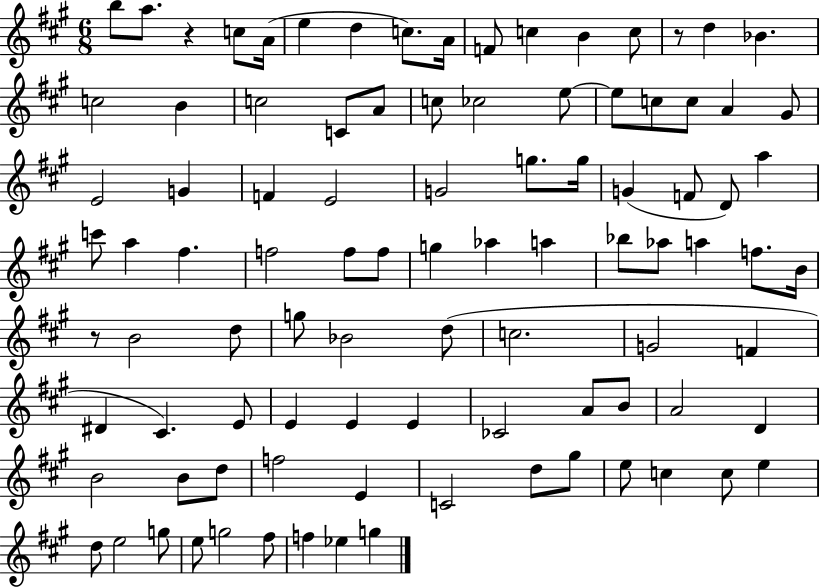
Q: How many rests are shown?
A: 3